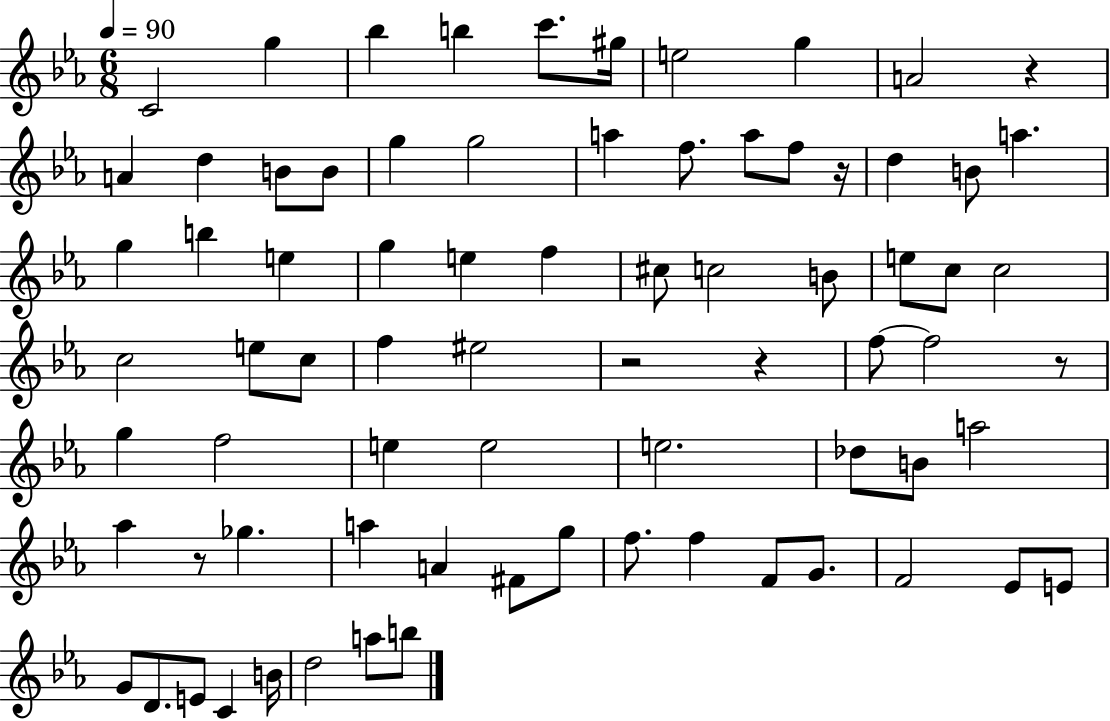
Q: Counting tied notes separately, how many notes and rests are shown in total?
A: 76